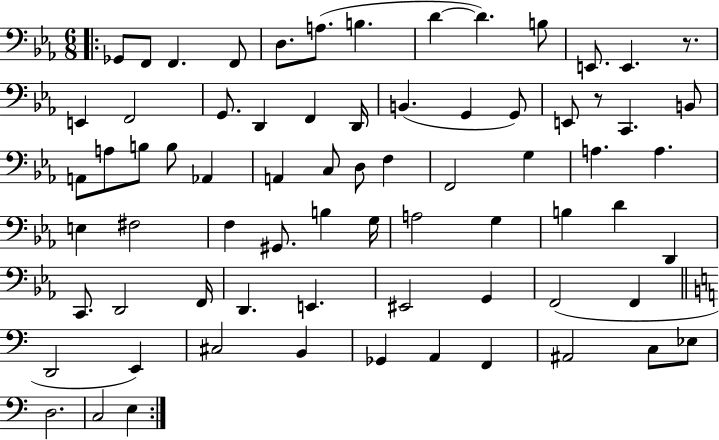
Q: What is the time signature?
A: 6/8